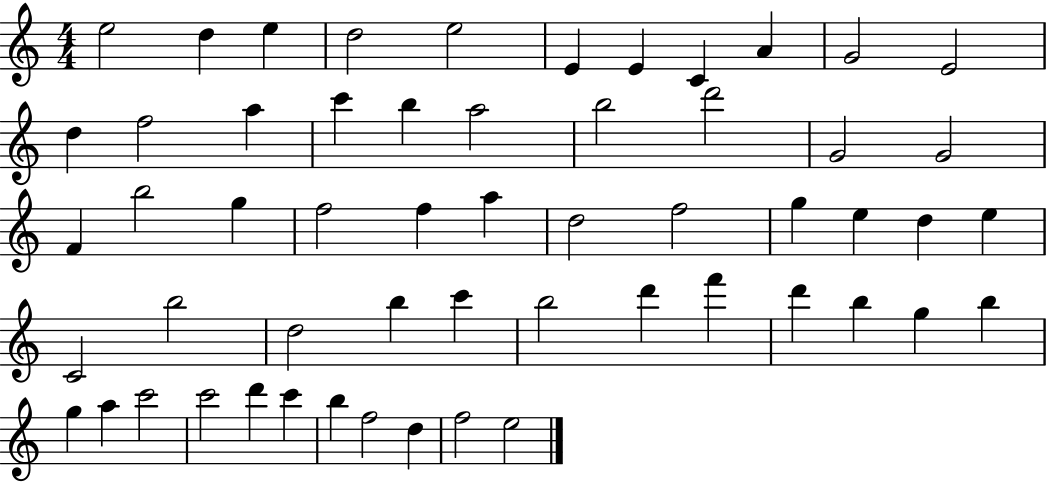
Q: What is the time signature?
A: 4/4